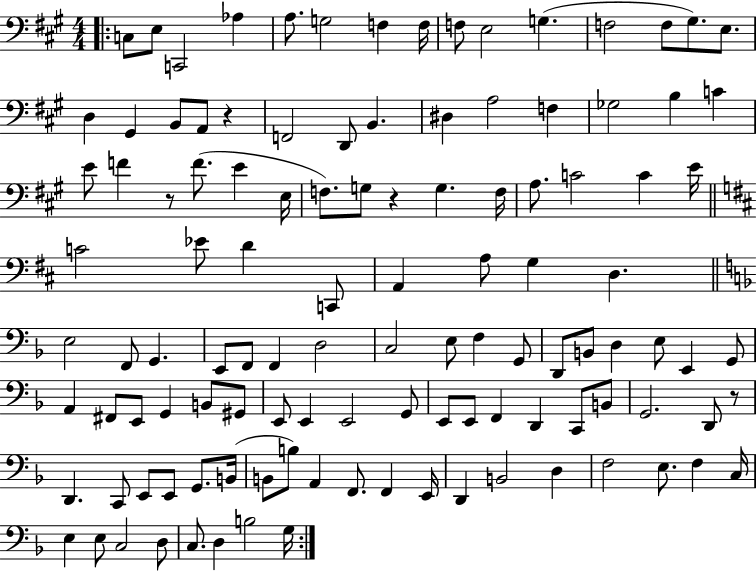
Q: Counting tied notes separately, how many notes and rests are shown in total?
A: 115